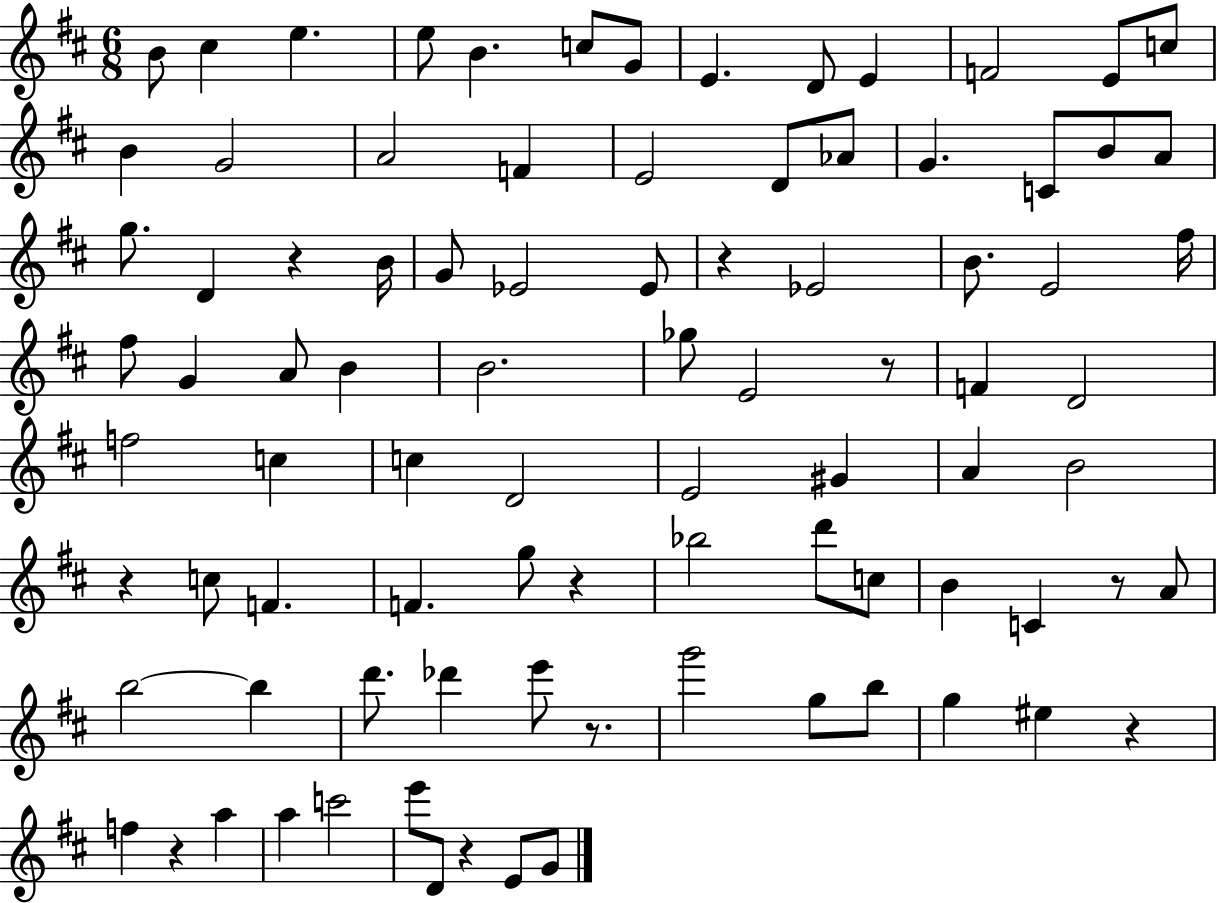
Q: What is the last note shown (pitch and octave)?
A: G4